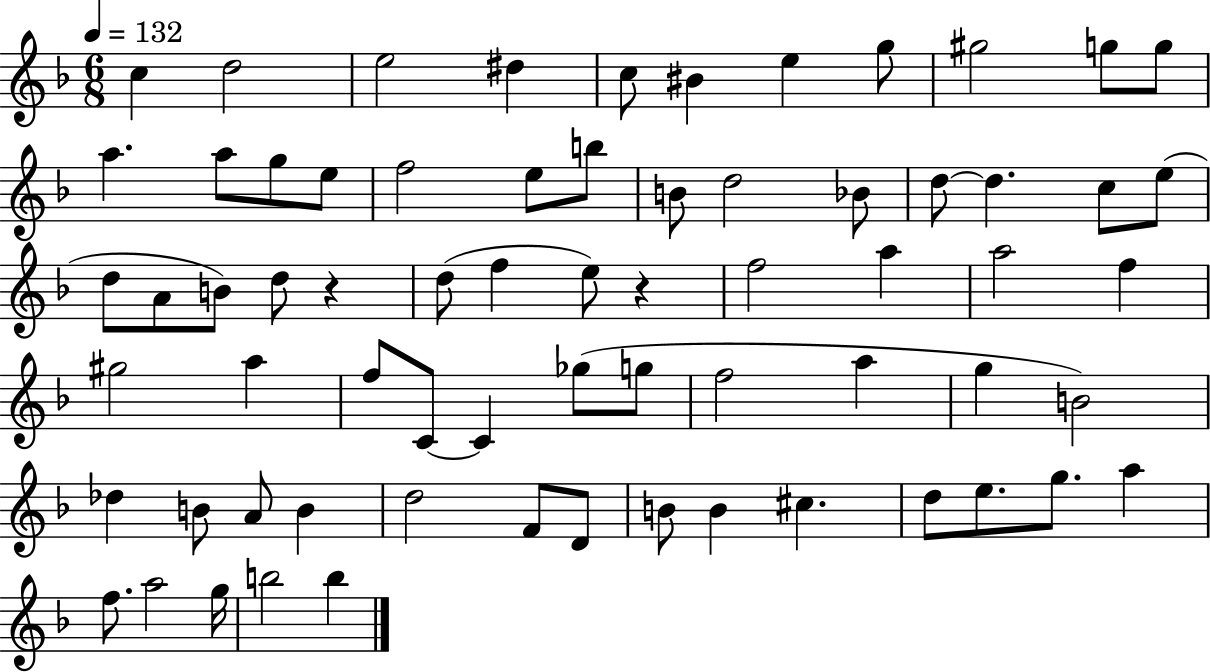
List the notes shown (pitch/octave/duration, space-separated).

C5/q D5/h E5/h D#5/q C5/e B#4/q E5/q G5/e G#5/h G5/e G5/e A5/q. A5/e G5/e E5/e F5/h E5/e B5/e B4/e D5/h Bb4/e D5/e D5/q. C5/e E5/e D5/e A4/e B4/e D5/e R/q D5/e F5/q E5/e R/q F5/h A5/q A5/h F5/q G#5/h A5/q F5/e C4/e C4/q Gb5/e G5/e F5/h A5/q G5/q B4/h Db5/q B4/e A4/e B4/q D5/h F4/e D4/e B4/e B4/q C#5/q. D5/e E5/e. G5/e. A5/q F5/e. A5/h G5/s B5/h B5/q